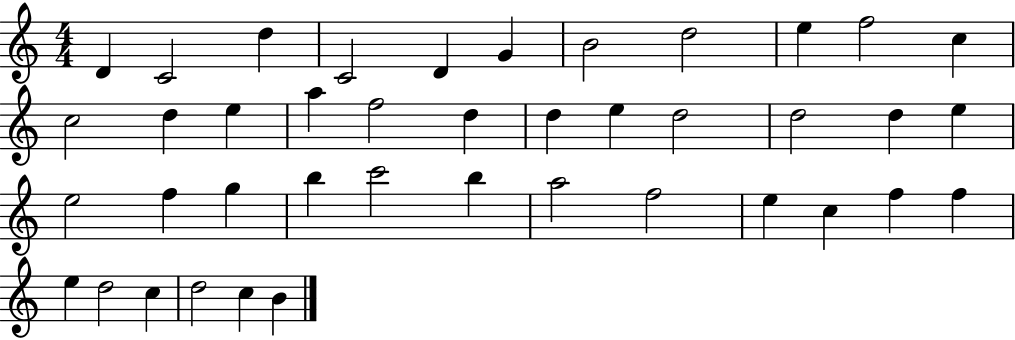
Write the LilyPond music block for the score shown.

{
  \clef treble
  \numericTimeSignature
  \time 4/4
  \key c \major
  d'4 c'2 d''4 | c'2 d'4 g'4 | b'2 d''2 | e''4 f''2 c''4 | \break c''2 d''4 e''4 | a''4 f''2 d''4 | d''4 e''4 d''2 | d''2 d''4 e''4 | \break e''2 f''4 g''4 | b''4 c'''2 b''4 | a''2 f''2 | e''4 c''4 f''4 f''4 | \break e''4 d''2 c''4 | d''2 c''4 b'4 | \bar "|."
}